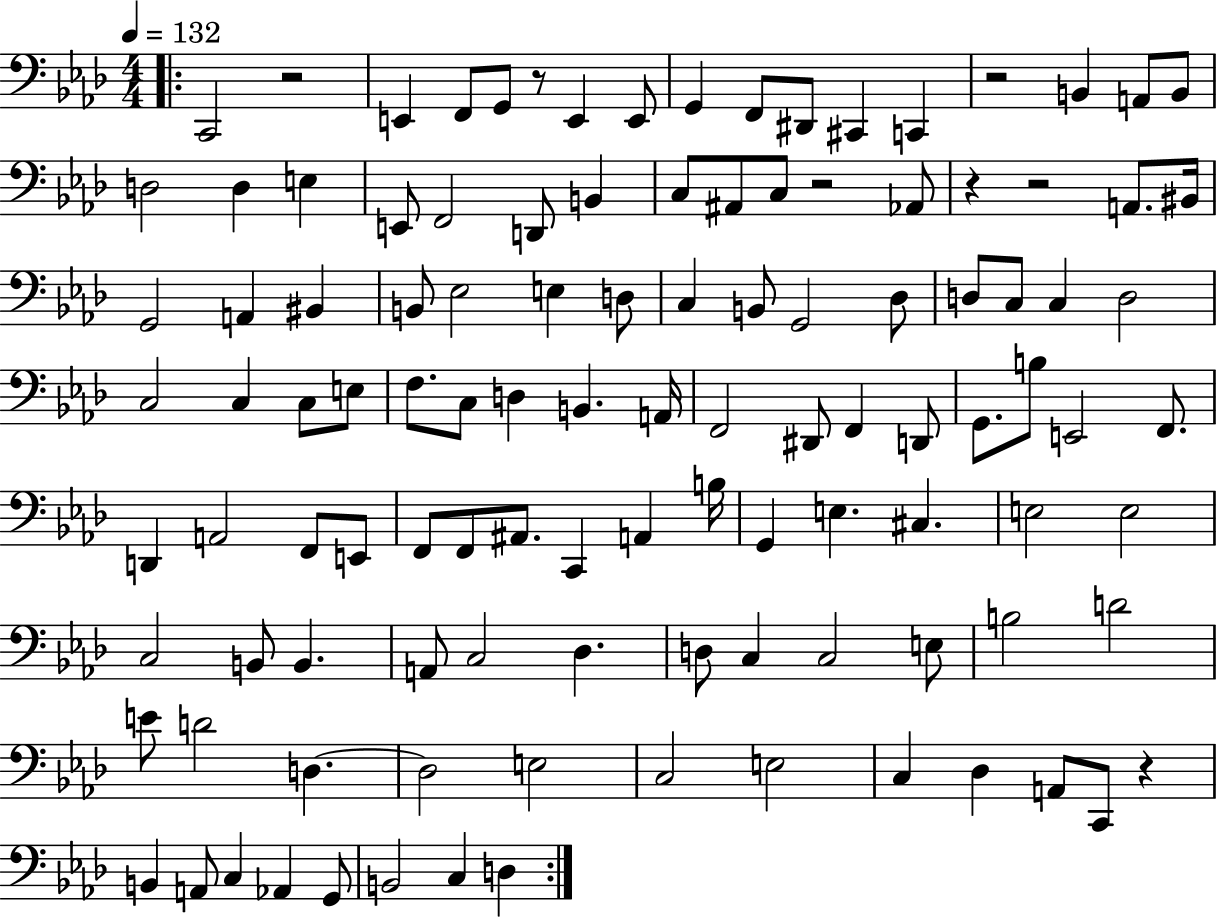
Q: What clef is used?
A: bass